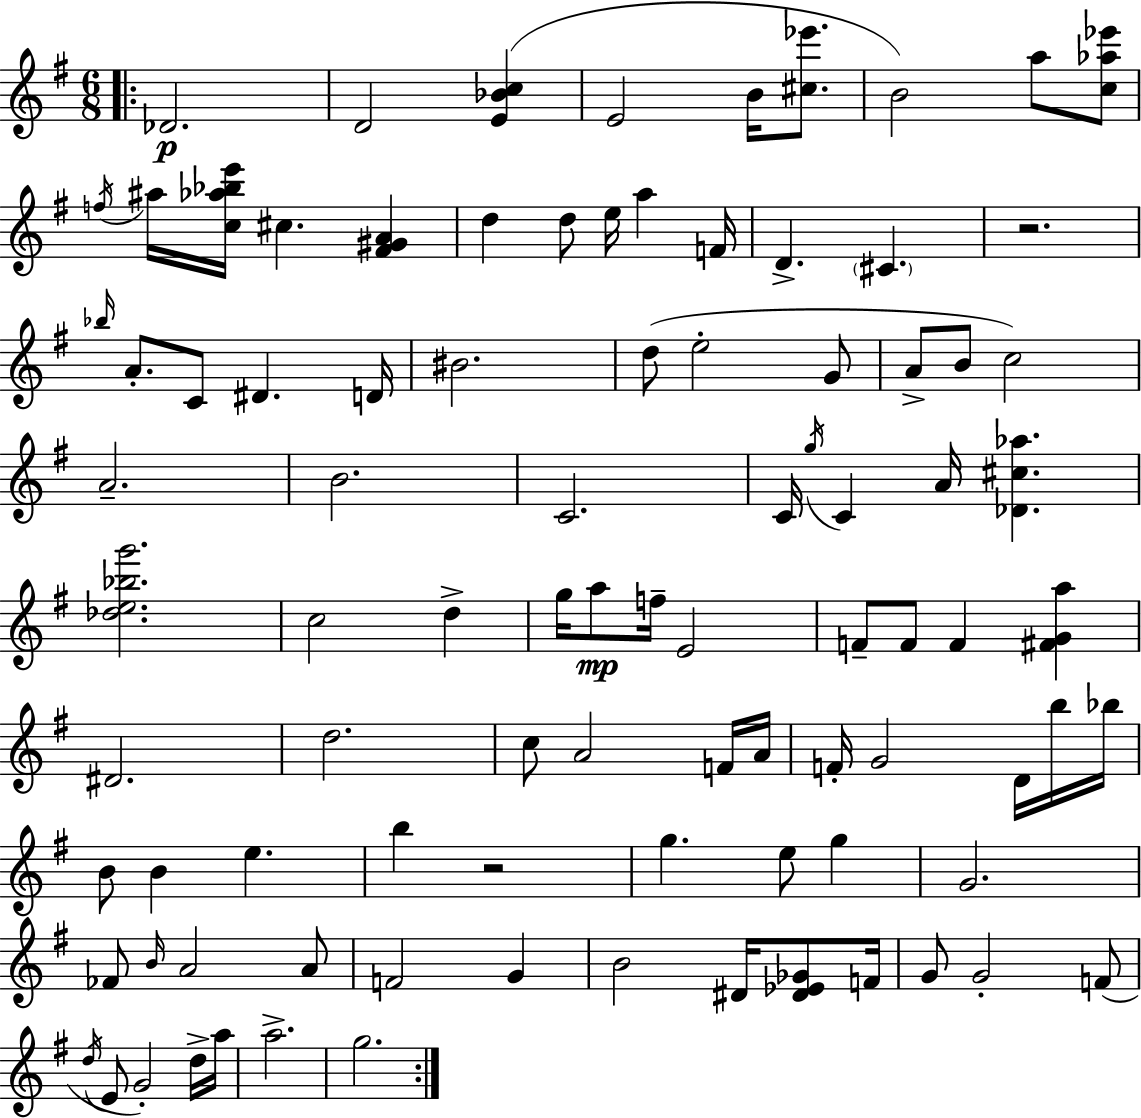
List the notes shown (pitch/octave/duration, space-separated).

Db4/h. D4/h [E4,Bb4,C5]/q E4/h B4/s [C#5,Eb6]/e. B4/h A5/e [C5,Ab5,Eb6]/e {F5/s} A#5/s [C5,Ab5,Bb5,E6]/s C#5/q. [F#4,G#4,A4]/q D5/q D5/e E5/s A5/q F4/s D4/q. C#4/q. R/h. {Bb5/s} A4/e. C4/e D#4/q. D4/s B#4/h. D5/e E5/h G4/e A4/e B4/e C5/h A4/h. B4/h. C4/h. C4/s {G5/s} C4/q A4/s [Db4,C#5,Ab5]/q. [Db5,E5,Bb5,G6]/h. C5/h D5/q G5/s A5/e F5/s E4/h F4/e F4/e F4/q [F#4,G4,A5]/q D#4/h. D5/h. C5/e A4/h F4/s A4/s F4/s G4/h D4/s B5/s Bb5/s B4/e B4/q E5/q. B5/q R/h G5/q. E5/e G5/q G4/h. Fb4/e {B4/s} A4/h A4/e F4/h G4/q B4/h D#4/s [D#4,Eb4,Gb4]/e F4/s G4/e G4/h F4/e {D5/s} E4/e G4/h D5/s A5/s A5/h. G5/h.